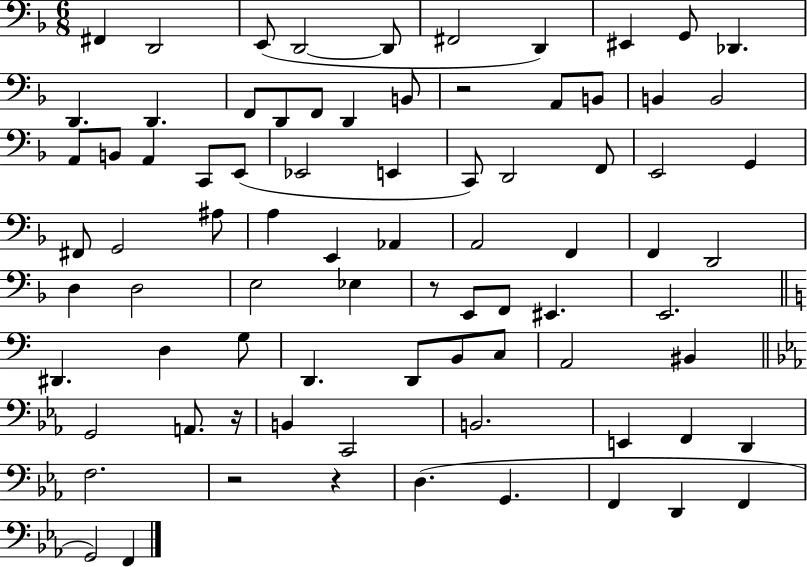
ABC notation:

X:1
T:
M:6/8
L:1/8
K:F clef=bass
^F,,2 D,,4 | (E,, D,,4- D,, | ^F,,4 D,,2) | ^E,,2 G,, _D,,3 |
D,,3 D,,3 | F,, D,, F,, D,,2 =B,, | z4 A,, =B,, | =B,,2 =B,,4 |
A,, =B,, A,,2 C,, (E,, | _E,,4 =E,,2 | C,,) D,,4 F,, | E,,4 G,,2 |
^F,, G,,4 ^A, | A,2 E,,2 _A,,2 | A,,4 F,,2 | F,,2 D,,4 |
D,2 D,4 | E,4 _E,2 | z E,, F,, ^E,,3 | E,,6 ||
K:C clef=bass
^D,,3 =D,2 G, | D,,3 D,, B,, C, | A,,4 ^B,,2 ||
K:Cm clef=bass
G,,4 =A,,3/2 z/2 | =B,,2 C,,4 | =B,,6 | =E,,2 F,,2 D,,2 |
F,6 | z4 z2 | (D,3 G,,3 | F,,2 D,,2 F,,2 |
G,,4) F,,2 |]